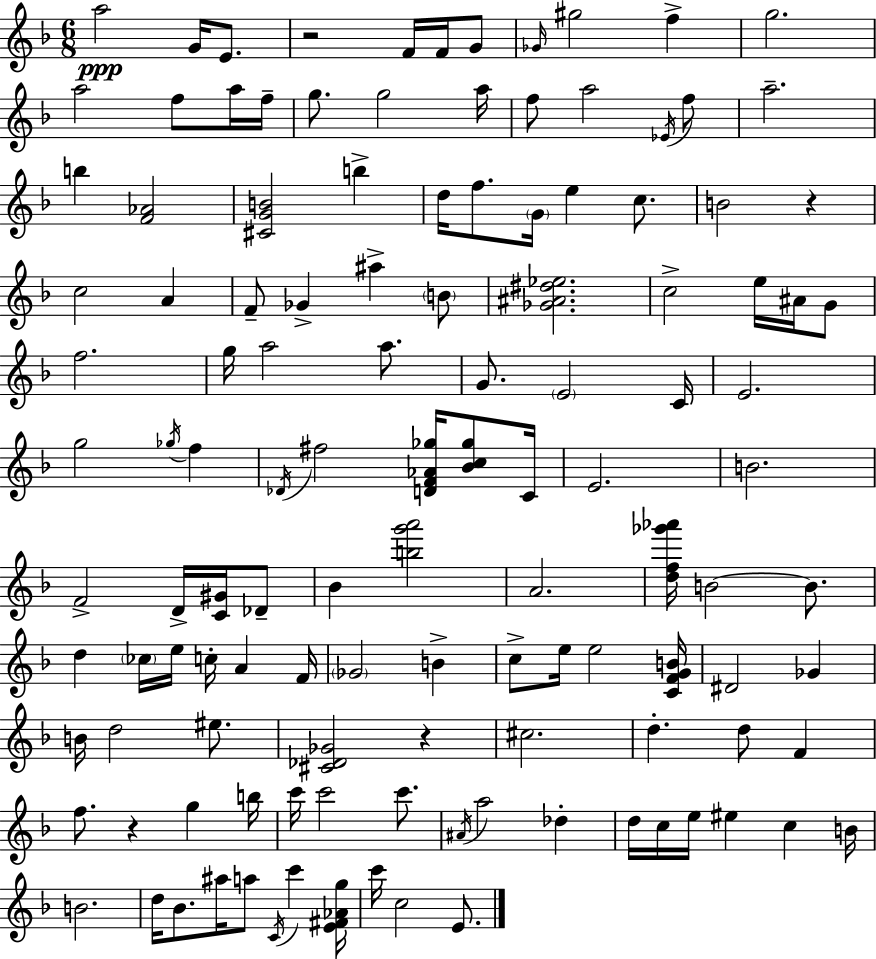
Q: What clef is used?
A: treble